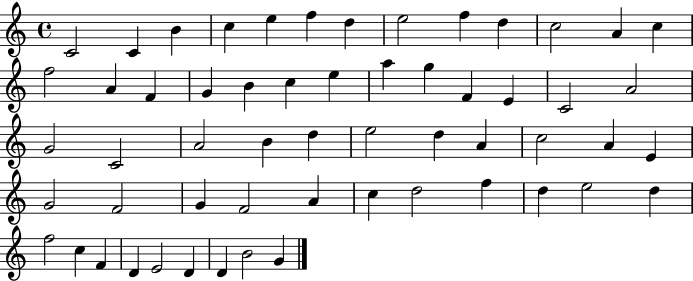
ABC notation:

X:1
T:
M:C
L:1/8
K:C
C4 C2 B2 | c2 e2 f2 d2 | e4 f2 d2 | c4 A2 c2 |
f4 A2 F2 | G2 B2 c2 e2 | a2 g2 F2 E2 | C4 A4 |
G4 C4 | A4 B2 d2 | e4 d2 A2 | c4 A2 E2 |
G4 F4 | G2 F4 A2 | c2 d4 f2 | d2 e4 d2 |
f4 c2 F2 | D2 E4 D2 | D2 B4 G2 |]